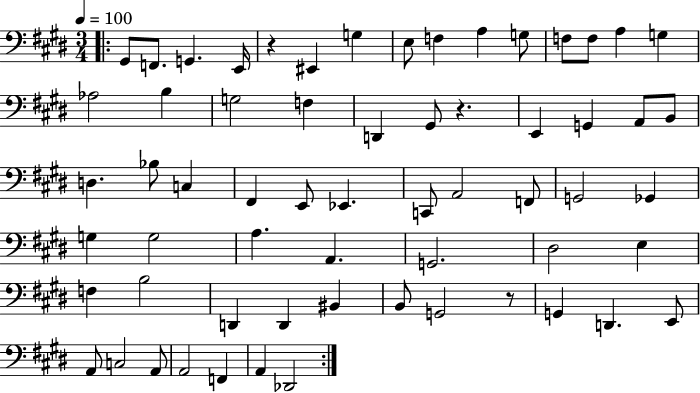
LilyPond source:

{
  \clef bass
  \numericTimeSignature
  \time 3/4
  \key e \major
  \tempo 4 = 100
  \repeat volta 2 { \bar ".|:" gis,8 f,8. g,4. e,16 | r4 eis,4 g4 | e8 f4 a4 g8 | f8 f8 a4 g4 | \break aes2 b4 | g2 f4 | d,4 gis,8 r4. | e,4 g,4 a,8 b,8 | \break d4. bes8 c4 | fis,4 e,8 ees,4. | c,8 a,2 f,8 | g,2 ges,4 | \break g4 g2 | a4. a,4. | g,2. | dis2 e4 | \break f4 b2 | d,4 d,4 bis,4 | b,8 g,2 r8 | g,4 d,4. e,8 | \break a,8 c2 a,8 | a,2 f,4 | a,4 des,2 | }
}